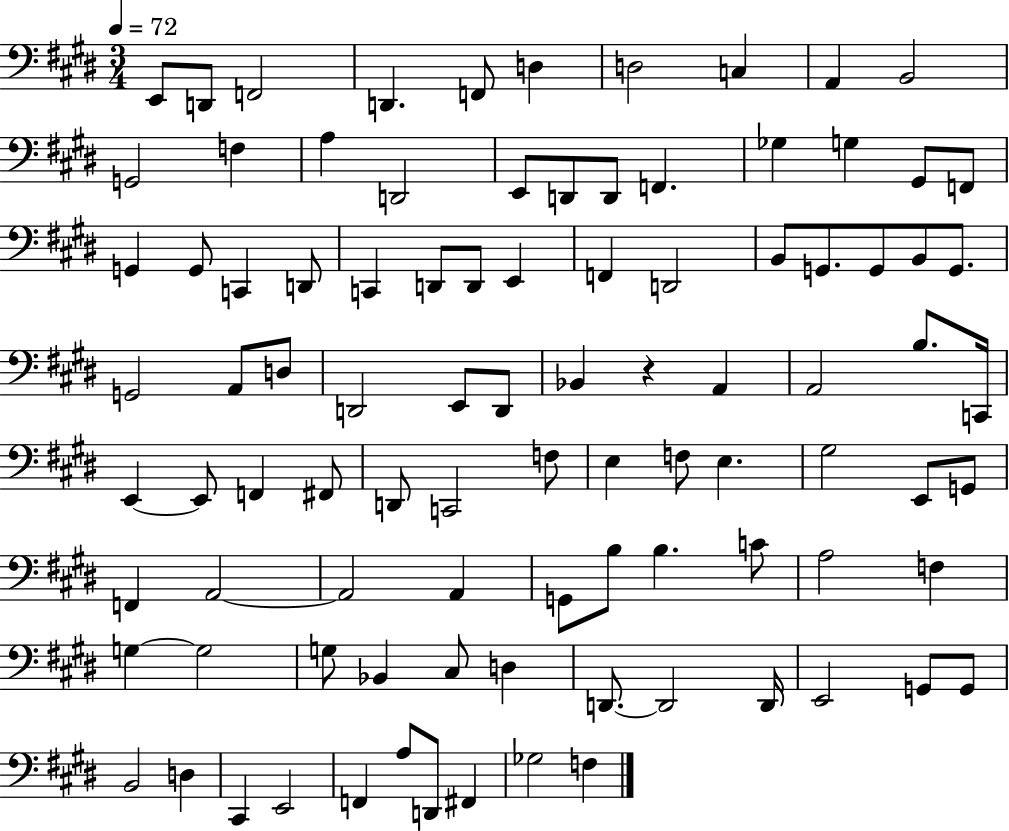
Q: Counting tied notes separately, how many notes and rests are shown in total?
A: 94